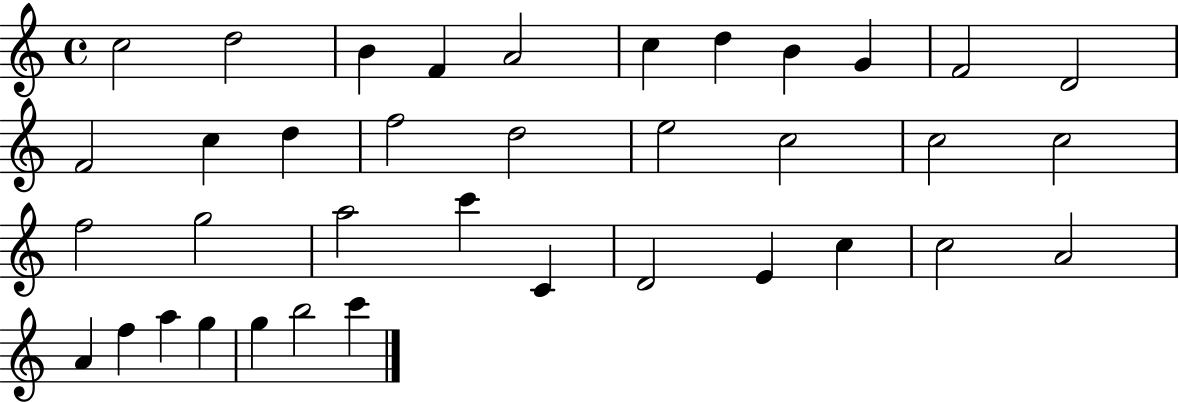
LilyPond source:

{
  \clef treble
  \time 4/4
  \defaultTimeSignature
  \key c \major
  c''2 d''2 | b'4 f'4 a'2 | c''4 d''4 b'4 g'4 | f'2 d'2 | \break f'2 c''4 d''4 | f''2 d''2 | e''2 c''2 | c''2 c''2 | \break f''2 g''2 | a''2 c'''4 c'4 | d'2 e'4 c''4 | c''2 a'2 | \break a'4 f''4 a''4 g''4 | g''4 b''2 c'''4 | \bar "|."
}